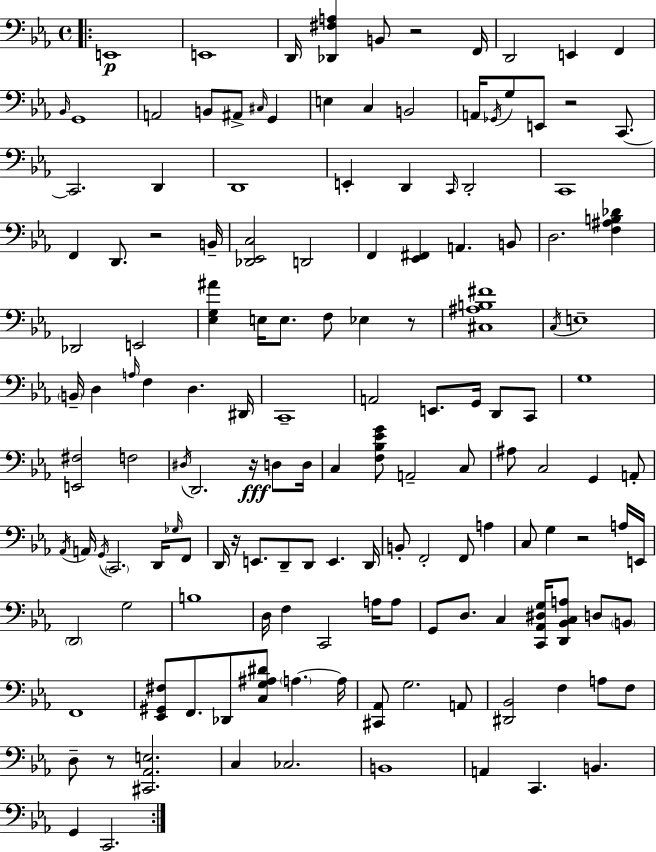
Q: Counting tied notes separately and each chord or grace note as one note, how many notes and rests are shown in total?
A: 148